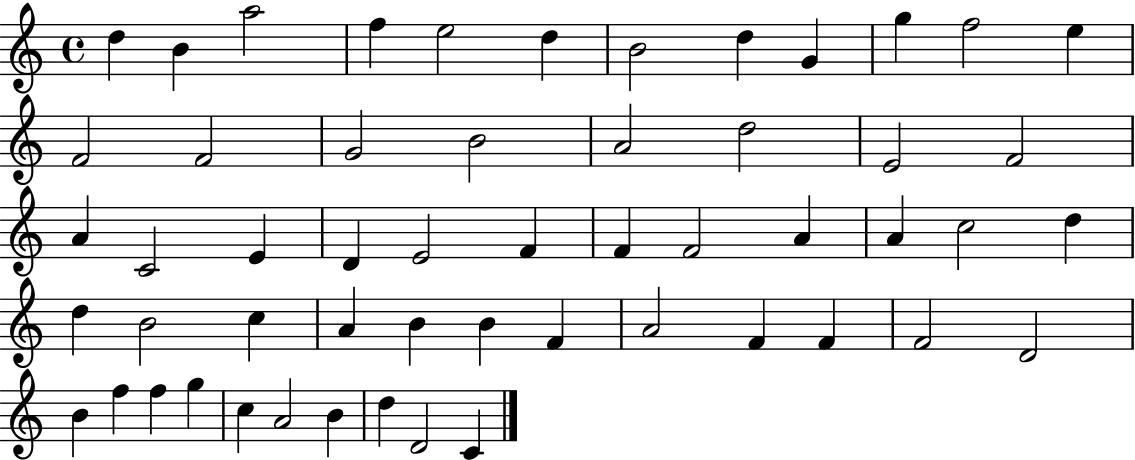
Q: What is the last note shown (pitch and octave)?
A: C4